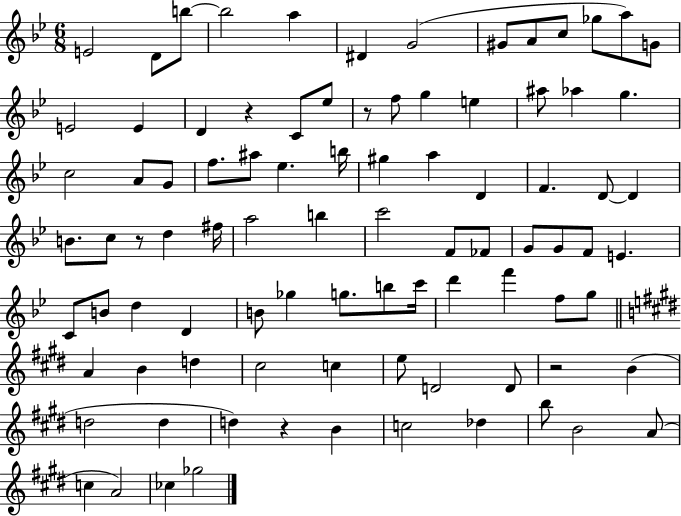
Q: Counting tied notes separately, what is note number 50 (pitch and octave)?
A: E4